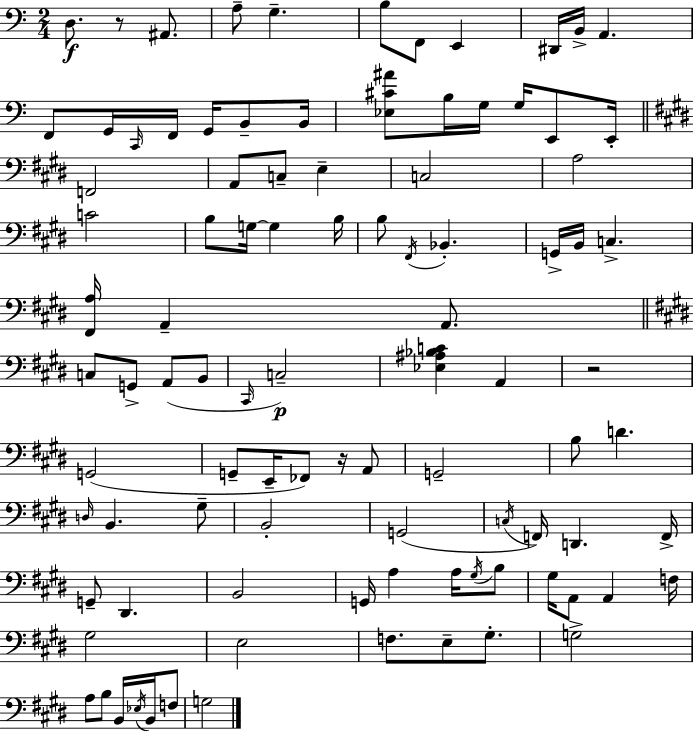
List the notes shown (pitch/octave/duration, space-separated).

D3/e. R/e A#2/e. A3/e G3/q. B3/e F2/e E2/q D#2/s B2/s A2/q. F2/e G2/s {C2/s} F2/s G2/s B2/e B2/s [Eb3,C#4,A#4]/e B3/s G3/s G3/s E2/e E2/s F2/h A2/e C3/e E3/q C3/h A3/h C4/h B3/e G3/s G3/q B3/s B3/e {F#2/s} Bb2/q. G2/s B2/s C3/q. [F#2,A3]/s A2/q A2/e. C3/e G2/e A2/e B2/e {C#2/s} C3/h [Eb3,A#3,Bb3,C4]/q A2/q R/h G2/h G2/e E2/s Fb2/e R/s A2/e G2/h B3/e D4/q. {D3/s} B2/q. G#3/e B2/h G2/h {C3/s} F2/s D2/q. F2/s G2/e D#2/q. B2/h G2/s A3/q A3/s {G#3/s} B3/e G#3/s A2/e A2/q F3/s G#3/h E3/h F3/e. E3/e G#3/e. G3/h A3/e B3/e B2/s {Eb3/s} B2/s F3/e G3/h